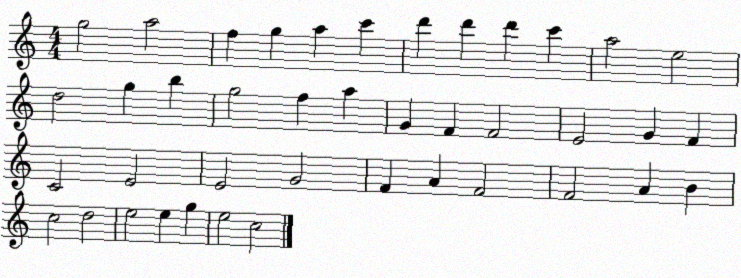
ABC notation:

X:1
T:
M:4/4
L:1/8
K:C
g4 a4 | f2 g2 a2 c'2 | d'2 d'2 d'2 c'2 | a4 e4 |
d4 g2 b2 | g4 f2 a2 | G2 F2 F4 | E4 G2 F2 |
C4 E4 | E4 G4 | F2 A2 F4 | F4 A2 B2 |
c4 d4 | e4 e2 g2 | e4 c4 |]